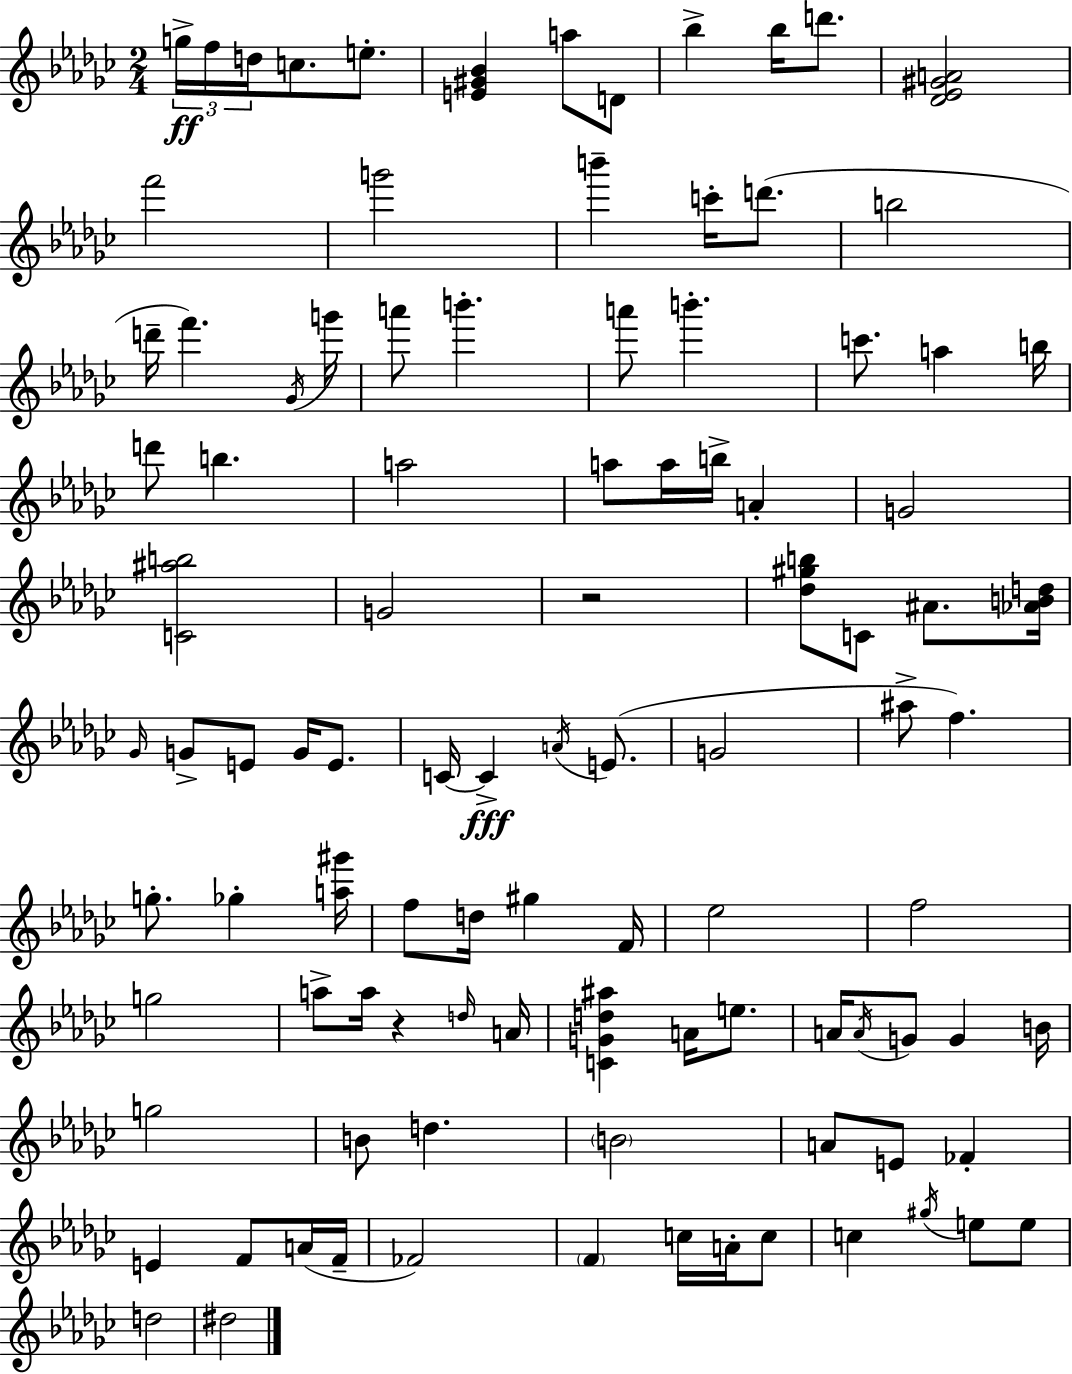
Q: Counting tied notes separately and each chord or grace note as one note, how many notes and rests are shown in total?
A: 101